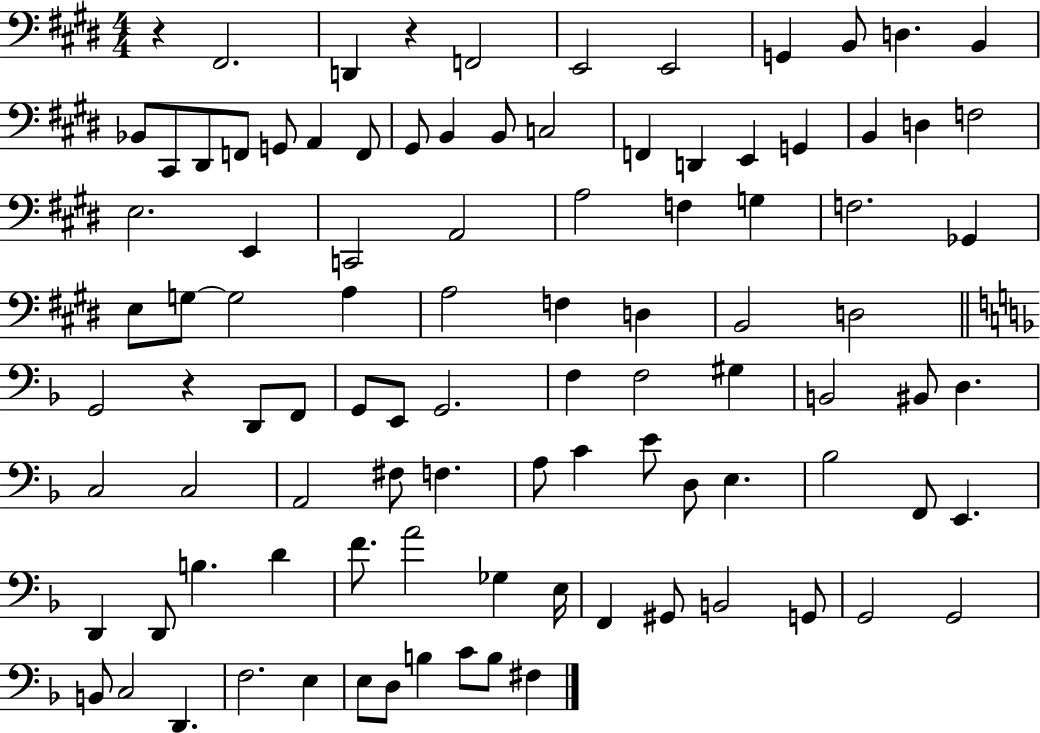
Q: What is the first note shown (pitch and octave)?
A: F#2